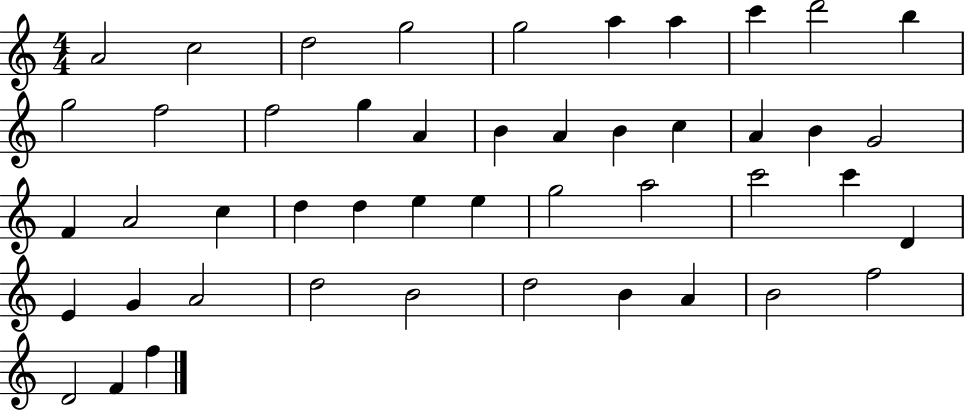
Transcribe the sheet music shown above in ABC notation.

X:1
T:
M:4/4
L:1/8
K:C
A4 c4 | d4 g4 | g4 a2 a2 | c'2 d'4 b2 |
g4 f4 | f4 g2 A2 | B2 A2 B2 c2 | A2 B2 G4 |
F2 A4 c2 | d2 d2 e2 e2 | g4 a4 | c'4 c'2 D2 |
E2 G2 A4 | d4 B4 | d4 B2 A2 | B4 f4 |
D4 F2 f2 |]